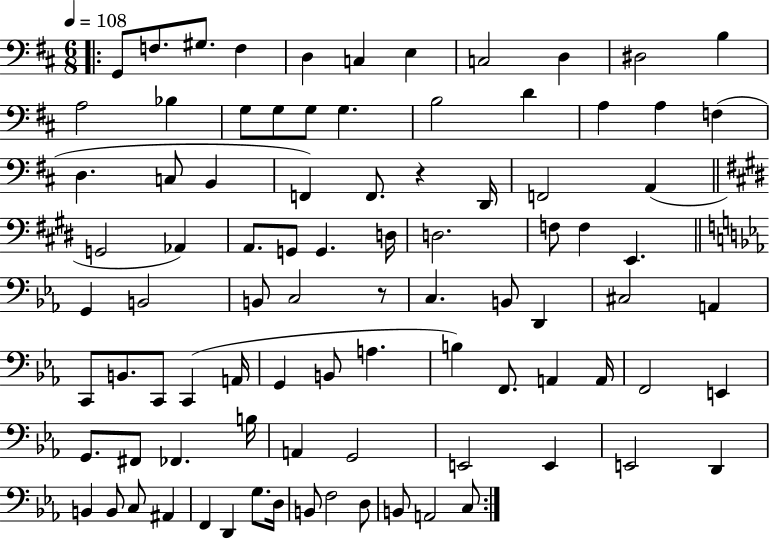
X:1
T:
M:6/8
L:1/8
Q:1/4=108
K:D clef=bass
|: G,, =F,3/2 ^G,3/2 =F,2 | D,2 =C,2 E,2 | =C,4 D,2 | ^D,4 B,2 |
A,4 _B,2 | G, G, G, G,3 | B,4 D2 | A,2 A,2 (=F,2 |
D,3 =C, B,,2 | =F,,2) =F,,3/2 z2 D,,/2 | =F,,4 (A,,2 ||
K:E clef=bass
=G,,4 _A,,2) | A,,3/2 =G,, =G,,3 =D,/2 | =D,6 | =F, =F,2 E,,3 ||
K:Eb clef=bass
G,,2 =B,,4 | =B,, C,4 z | C,3 =B,, D,,2 | ^C,4 =A,,2 |
C,, =B,,3/2 C,, (C,,2 =A,,/2 | G,,2 =B,, =A,3 | =B,2) F,,3/2 =A,,2 =A,,/2 | F,,4 =E,,2 |
G,,3/2 ^F,, _F,,3 =B,/2 | =A,,2 G,,4 | =E,,4 =E,,2 | =E,,4 D,,2 |
=B,,2 =B,, C, ^A,,2 | F,,2 D,,2 G,3/2 D,/2 | =B,, F,4 D, | =B,, =A,,4 C, :|